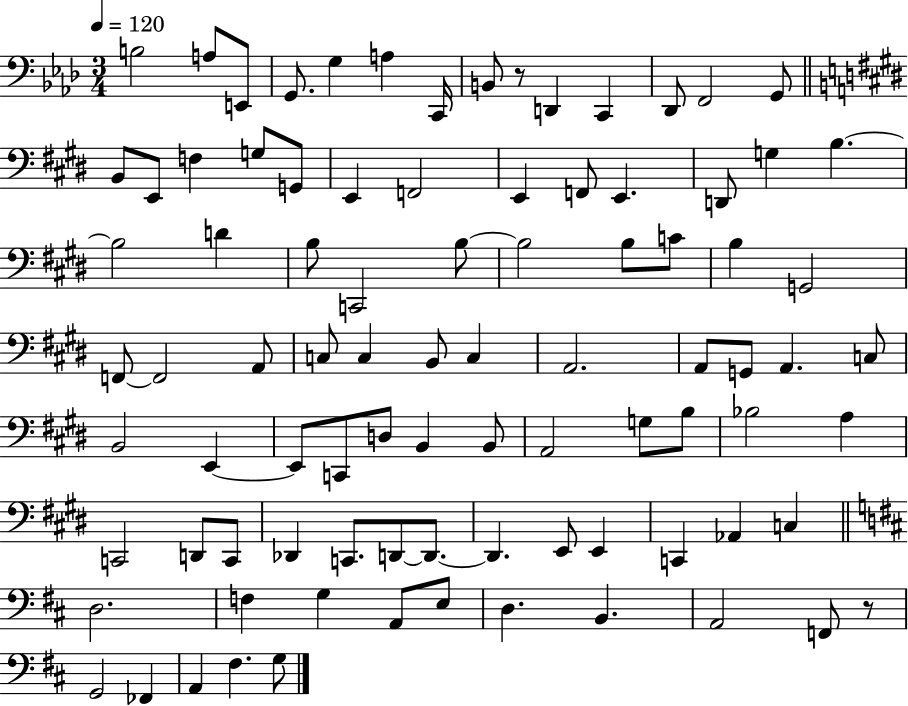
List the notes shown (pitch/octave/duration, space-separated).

B3/h A3/e E2/e G2/e. G3/q A3/q C2/s B2/e R/e D2/q C2/q Db2/e F2/h G2/e B2/e E2/e F3/q G3/e G2/e E2/q F2/h E2/q F2/e E2/q. D2/e G3/q B3/q. B3/h D4/q B3/e C2/h B3/e B3/h B3/e C4/e B3/q G2/h F2/e F2/h A2/e C3/e C3/q B2/e C3/q A2/h. A2/e G2/e A2/q. C3/e B2/h E2/q E2/e C2/e D3/e B2/q B2/e A2/h G3/e B3/e Bb3/h A3/q C2/h D2/e C2/e Db2/q C2/e. D2/e D2/e. D2/q. E2/e E2/q C2/q Ab2/q C3/q D3/h. F3/q G3/q A2/e E3/e D3/q. B2/q. A2/h F2/e R/e G2/h Fb2/q A2/q F#3/q. G3/e